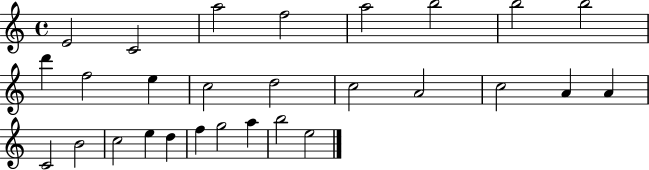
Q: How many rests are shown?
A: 0